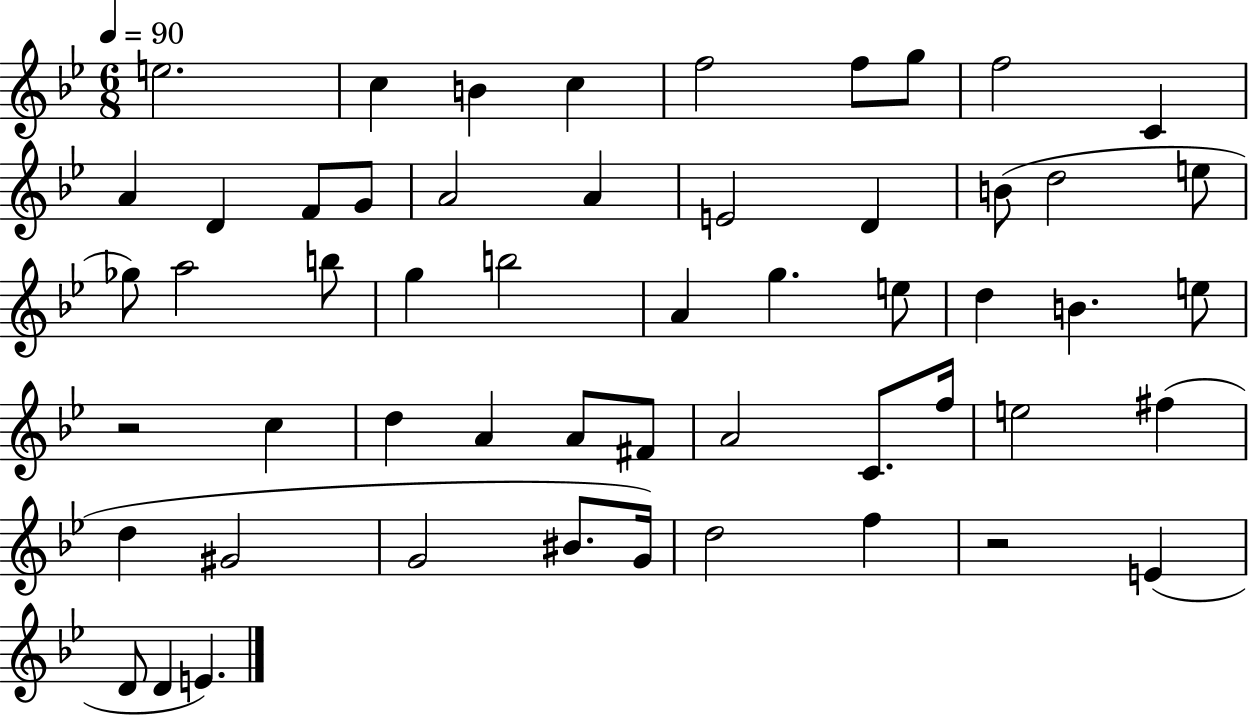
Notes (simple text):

E5/h. C5/q B4/q C5/q F5/h F5/e G5/e F5/h C4/q A4/q D4/q F4/e G4/e A4/h A4/q E4/h D4/q B4/e D5/h E5/e Gb5/e A5/h B5/e G5/q B5/h A4/q G5/q. E5/e D5/q B4/q. E5/e R/h C5/q D5/q A4/q A4/e F#4/e A4/h C4/e. F5/s E5/h F#5/q D5/q G#4/h G4/h B#4/e. G4/s D5/h F5/q R/h E4/q D4/e D4/q E4/q.